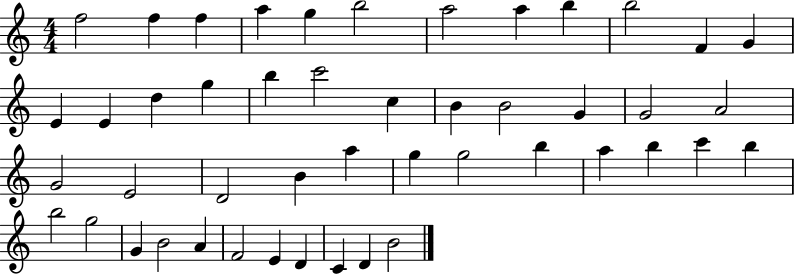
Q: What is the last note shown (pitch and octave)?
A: B4